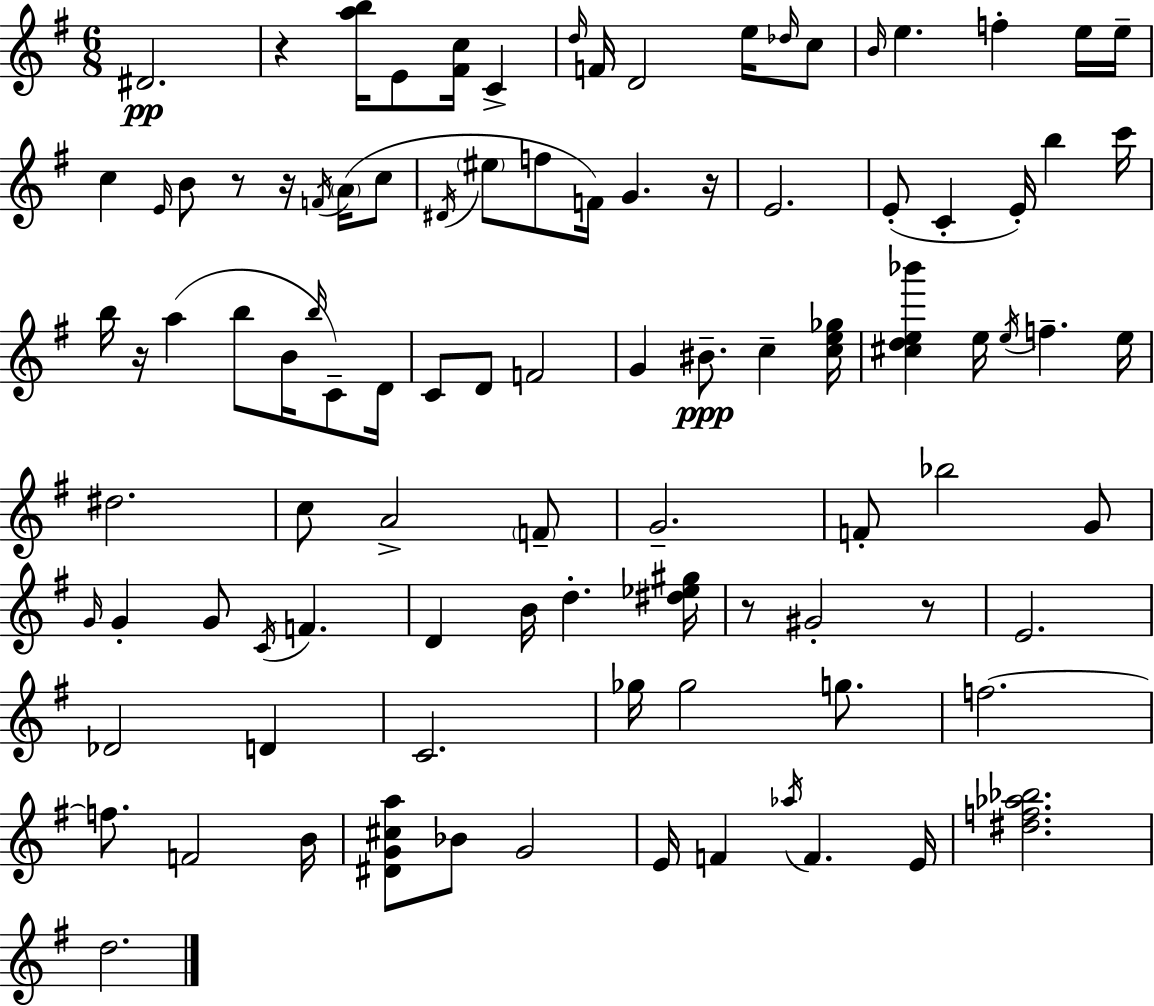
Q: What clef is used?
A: treble